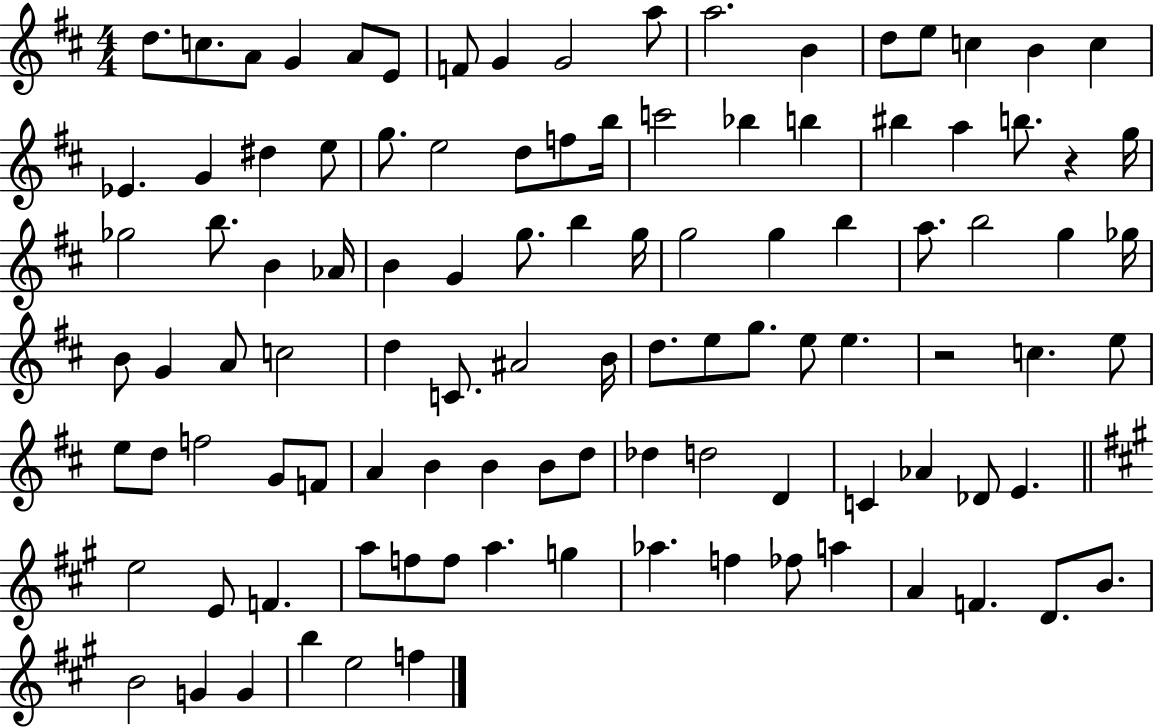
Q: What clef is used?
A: treble